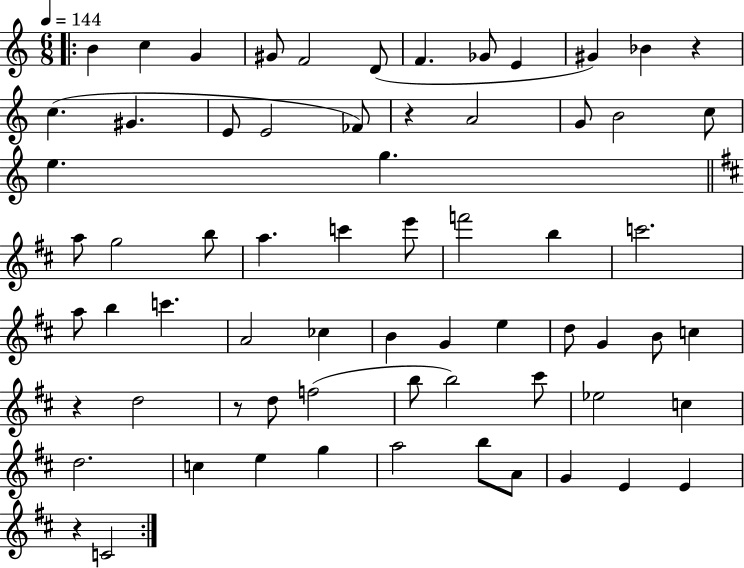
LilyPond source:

{
  \clef treble
  \numericTimeSignature
  \time 6/8
  \key c \major
  \tempo 4 = 144
  \repeat volta 2 { \bar ".|:" b'4 c''4 g'4 | gis'8 f'2 d'8( | f'4. ges'8 e'4 | gis'4) bes'4 r4 | \break c''4.( gis'4. | e'8 e'2 fes'8) | r4 a'2 | g'8 b'2 c''8 | \break e''4. g''4. | \bar "||" \break \key b \minor a''8 g''2 b''8 | a''4. c'''4 e'''8 | f'''2 b''4 | c'''2. | \break a''8 b''4 c'''4. | a'2 ces''4 | b'4 g'4 e''4 | d''8 g'4 b'8 c''4 | \break r4 d''2 | r8 d''8 f''2( | b''8 b''2) cis'''8 | ees''2 c''4 | \break d''2. | c''4 e''4 g''4 | a''2 b''8 a'8 | g'4 e'4 e'4 | \break r4 c'2 | }
}